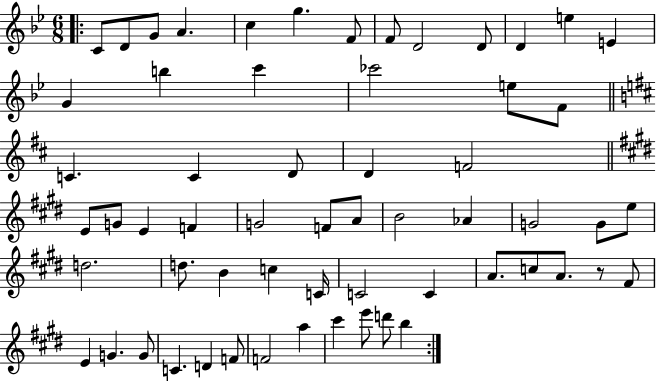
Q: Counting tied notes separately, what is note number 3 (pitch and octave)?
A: G4